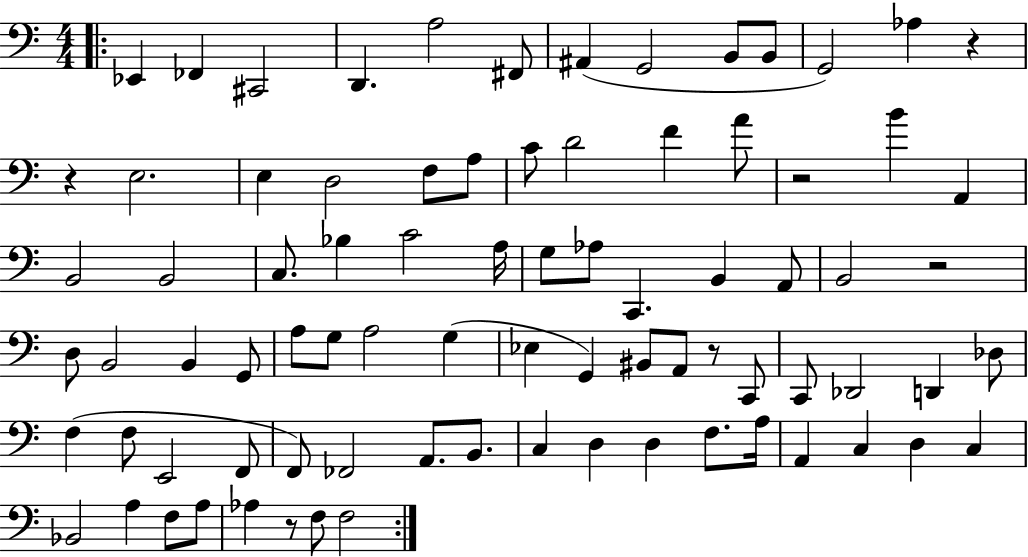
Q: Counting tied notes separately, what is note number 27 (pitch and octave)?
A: Bb3